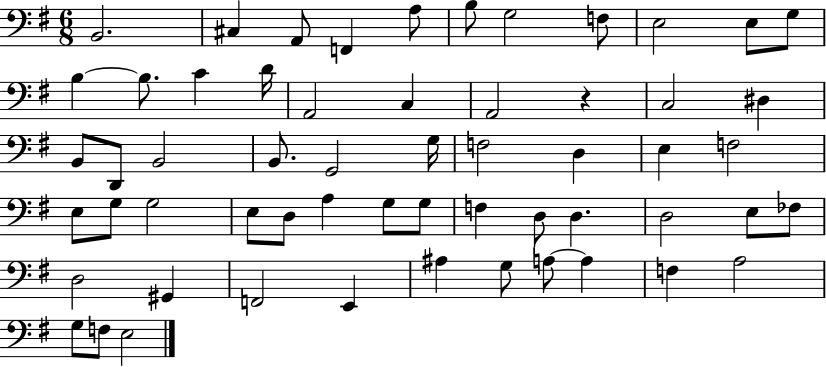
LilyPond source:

{
  \clef bass
  \numericTimeSignature
  \time 6/8
  \key g \major
  b,2. | cis4 a,8 f,4 a8 | b8 g2 f8 | e2 e8 g8 | \break b4~ b8. c'4 d'16 | a,2 c4 | a,2 r4 | c2 dis4 | \break b,8 d,8 b,2 | b,8. g,2 g16 | f2 d4 | e4 f2 | \break e8 g8 g2 | e8 d8 a4 g8 g8 | f4 d8 d4. | d2 e8 fes8 | \break d2 gis,4 | f,2 e,4 | ais4 g8 a8~ a4 | f4 a2 | \break g8 f8 e2 | \bar "|."
}